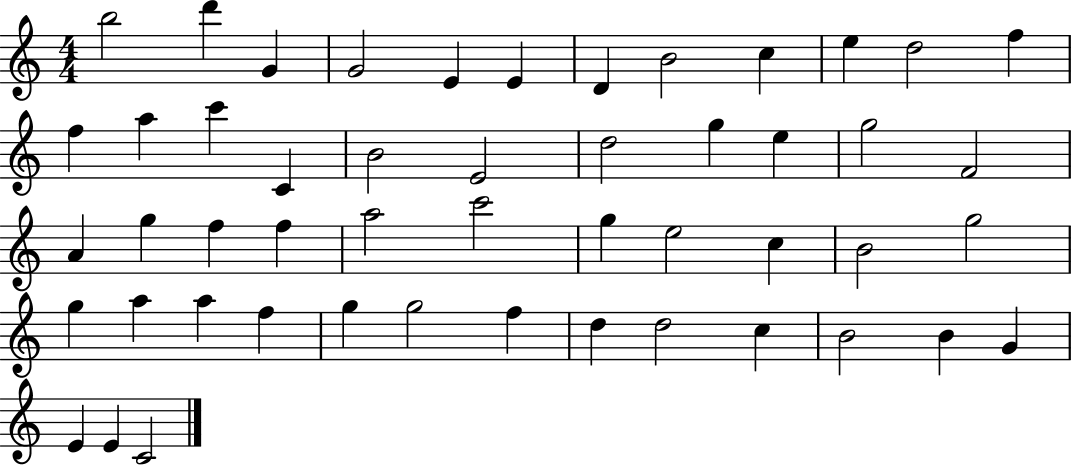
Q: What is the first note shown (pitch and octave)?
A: B5